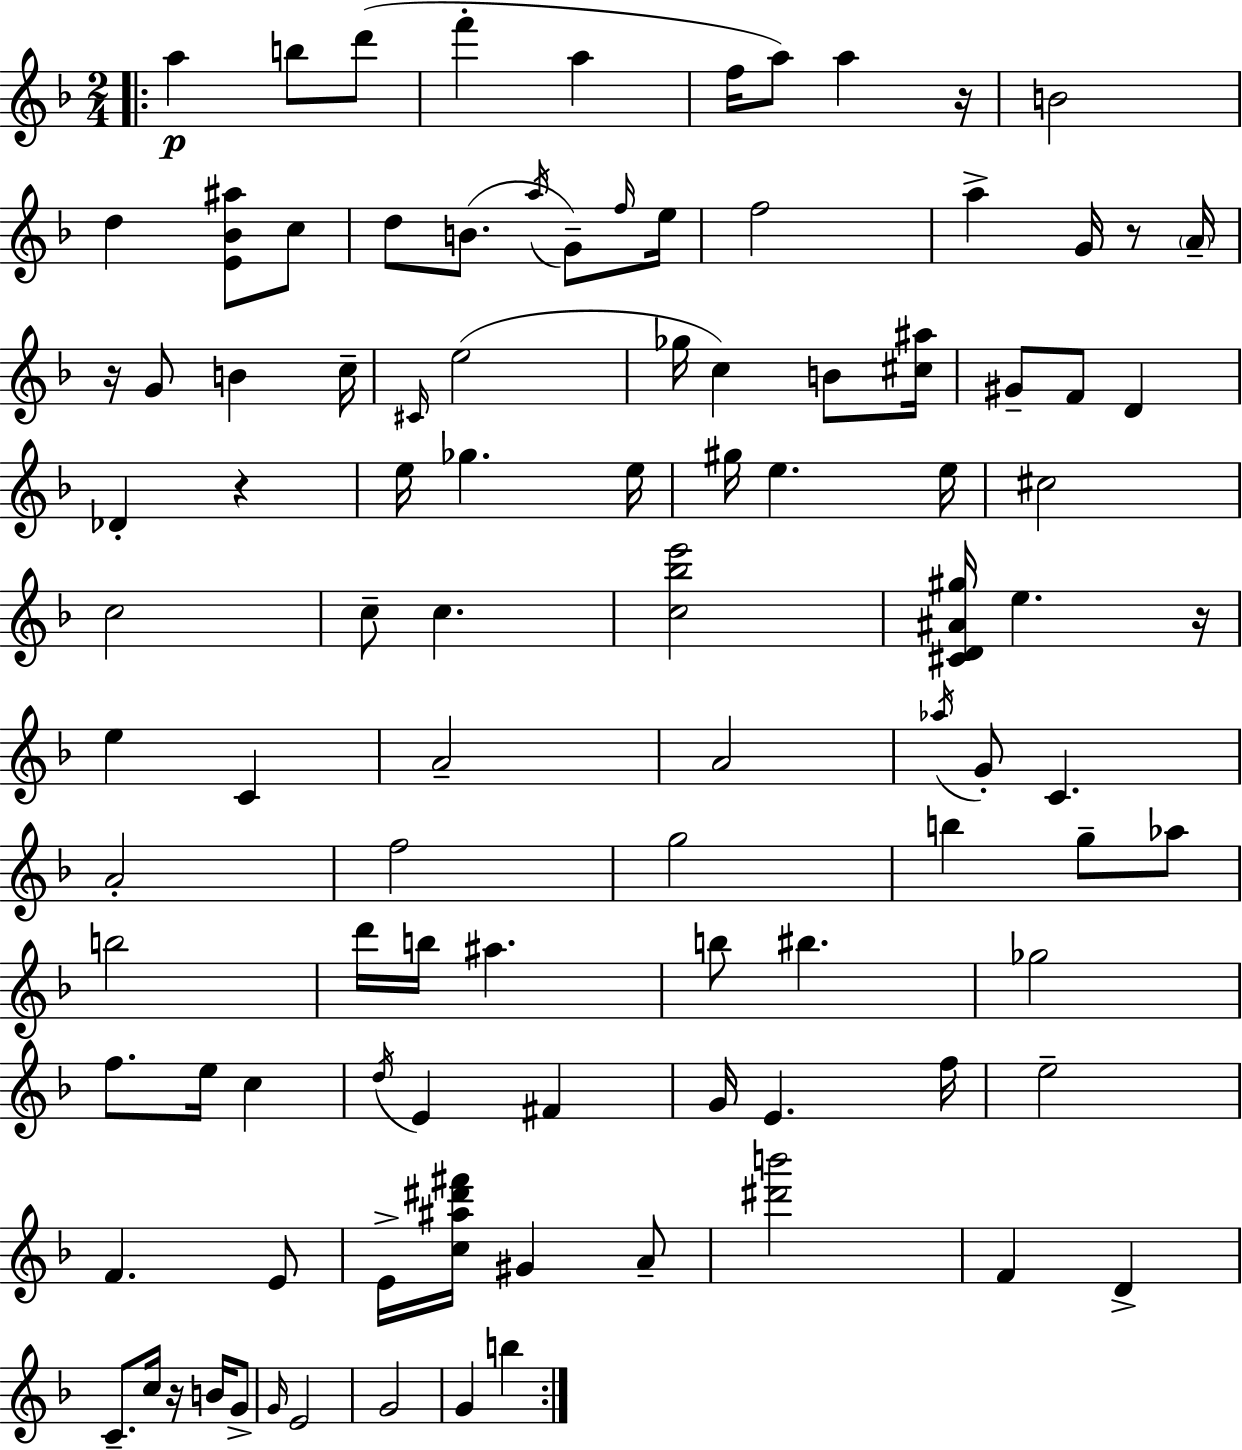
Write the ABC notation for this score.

X:1
T:
M:2/4
L:1/8
K:F
|: !p!a2 =b (d' | .f'2 a2 | f/2 a) a2 z/2 | =B4 |
d2 [EB^a] c | d (=B3/2 {/a/2} !tenuto!G) {f/2} e/2 | f4 | !accent!a2 G/2 z !tenuto!A/2 |
z/2 G =B2 !tenuto!c/2 | {^C/2} (e4 | _g/2 c2) =B [^c^a]/2 | !tenuto!^G F D2 |
._D2 z2 | e/2 _g3 e/2 | ^g/2 e3 e/2 | ^c4 |
c4 | !tenuto!c c3 | [cbe']4 | [^CD^A^g]/2 e3 z/2 |
e2 C2 | !tenuto!A4 | A4 | {/_a/2} .G C3 |
.A4 | f4 | g4 | =b2 !tenuto!g _a |
=b4 | d'/2 =b/2 ^a3 | =b ^b3 | _g4 |
f3/2 e/2 c2 | {/d/2} E2 ^F2 | G/2 E3 f/2 | !tenuto!e4 |
F3 E | !accent!E/2 [c^a^d'^f']/2 ^G2 !tenuto!=A | [^d'=b']4 | F2 !accent!D2 |
!tenuto!C3/2 c/2 z/2 =B/2 !accent!G | {G/2} E4 | G4 | G2 =b2 :|